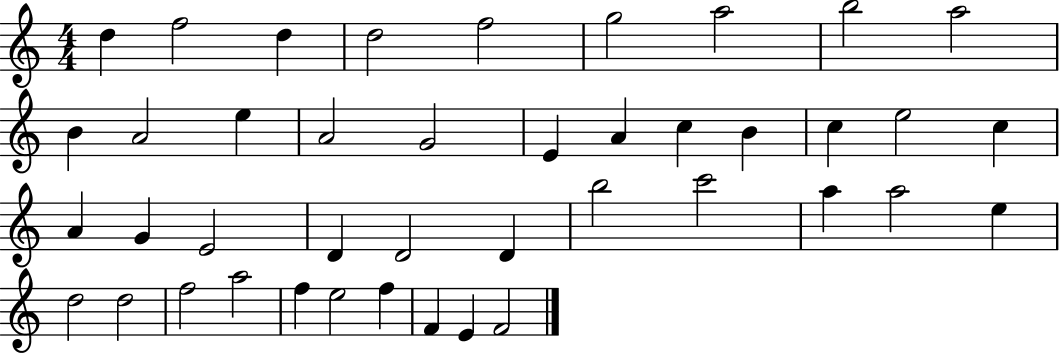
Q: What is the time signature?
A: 4/4